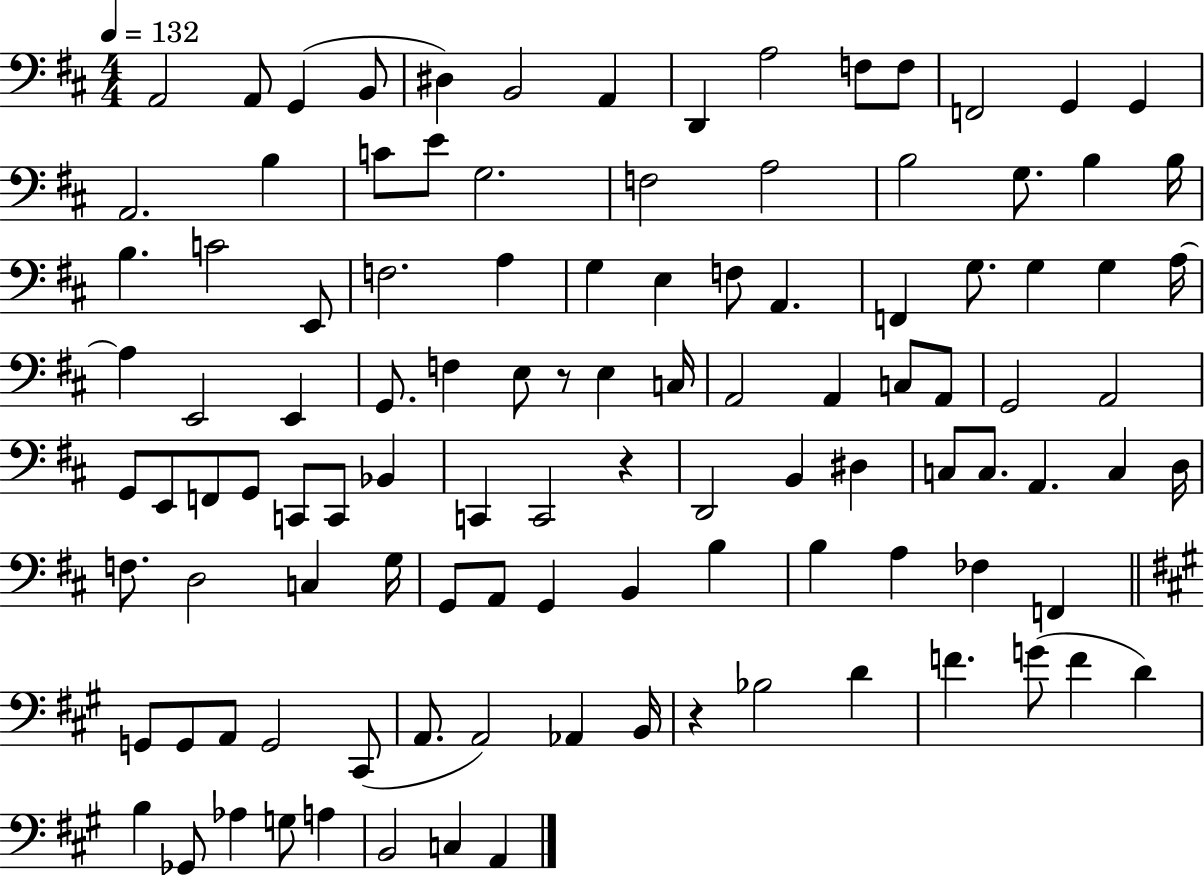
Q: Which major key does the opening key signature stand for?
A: D major